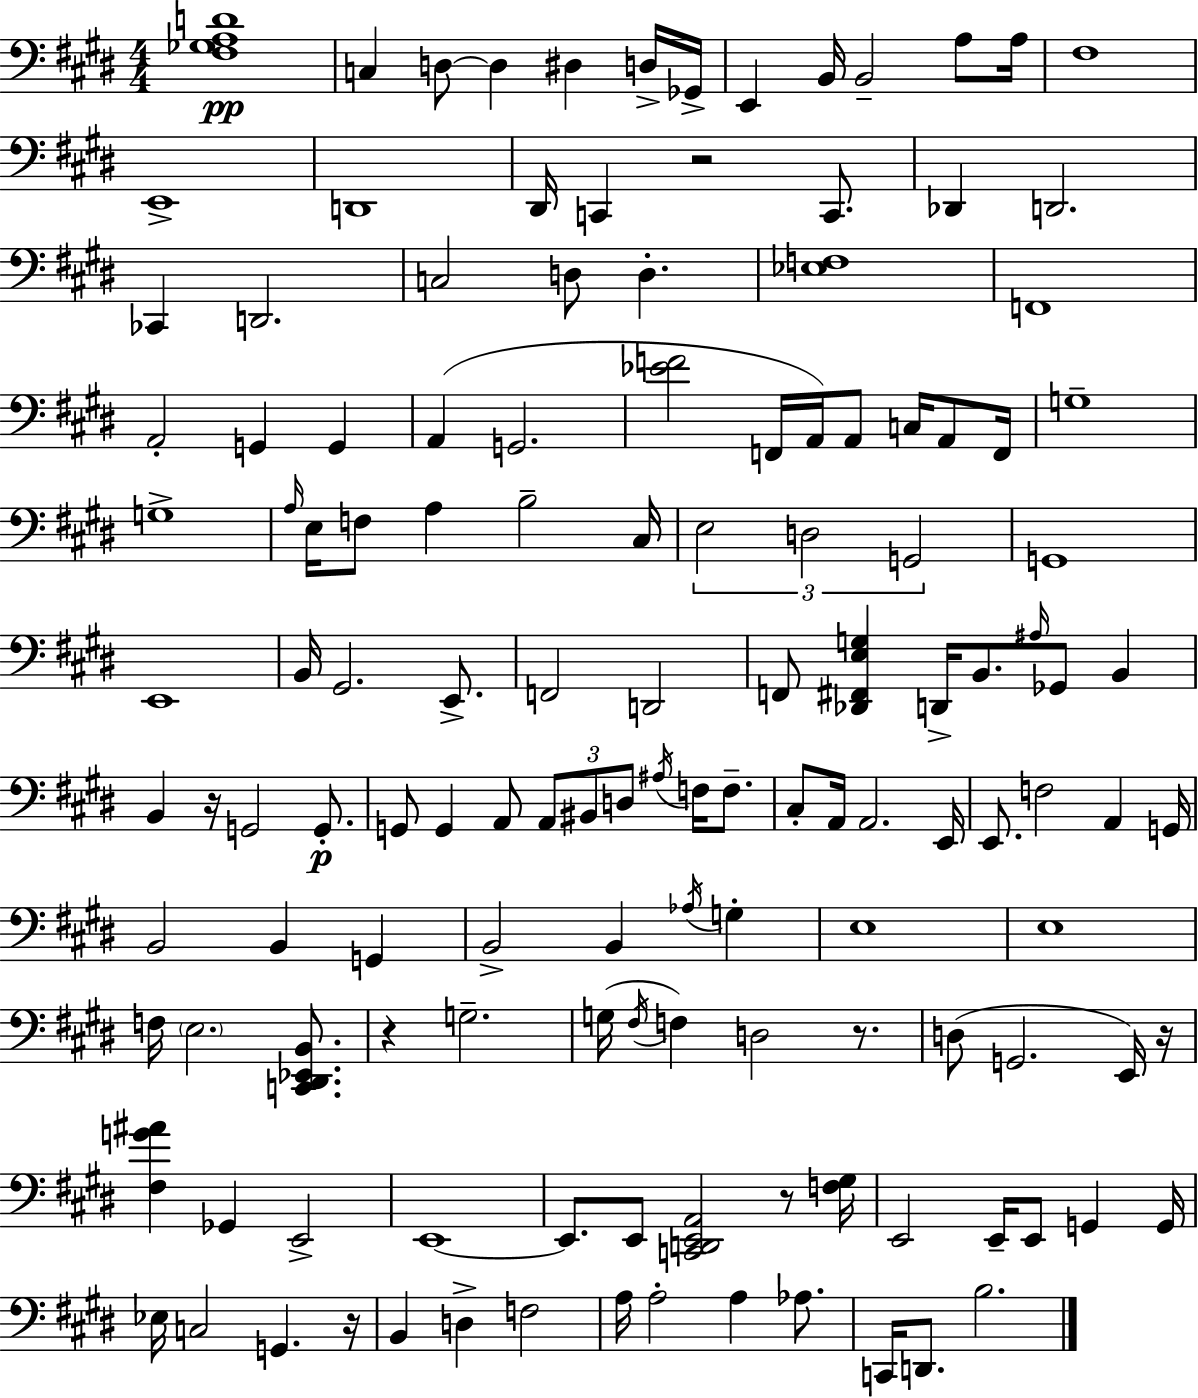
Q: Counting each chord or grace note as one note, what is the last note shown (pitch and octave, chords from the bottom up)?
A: B3